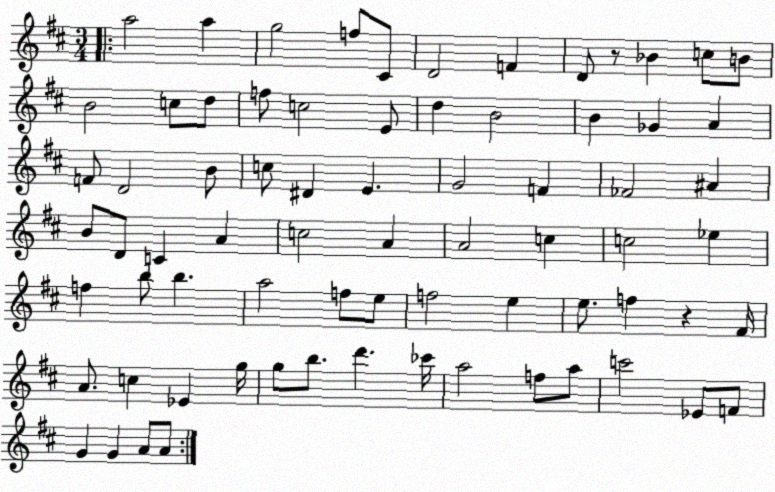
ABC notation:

X:1
T:
M:3/4
L:1/8
K:D
|: a4 a2 | g4 =f C | D4 =F2 | D z _B2 =c =B |
B4 =c d | =f =c4 E | d2 B4 | B2 _G2 A2 |
=F D4 B | =c ^D2 E3 | G4 =F2 | _F4 ^A2 |
B D =C2 A2 | =c4 A2 | A4 =c2 | =c4 _e2 |
=f2 b b3 | a4 =f e | =f4 e2 | e3/2 =f2 z2 ^F/2 |
A3/2 =c2 _E2 g/2 | g b3/2 d'3 _c'/2 | a4 =f a | =c'4 _E =F |
G2 G2 A A :|